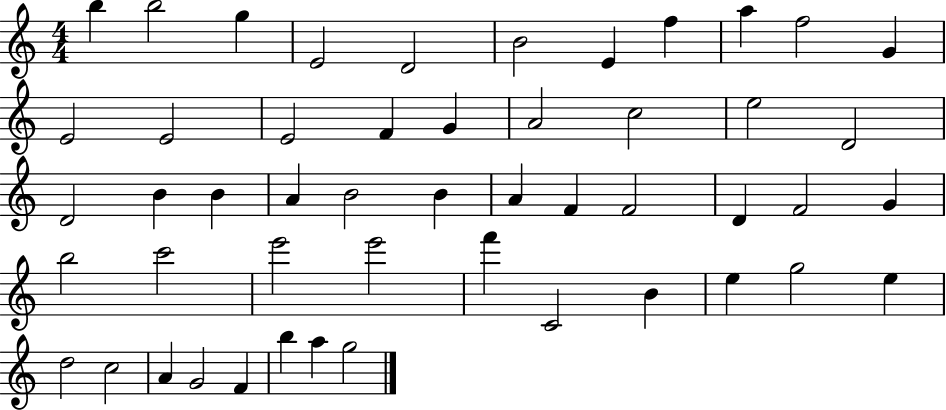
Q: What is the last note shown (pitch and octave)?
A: G5